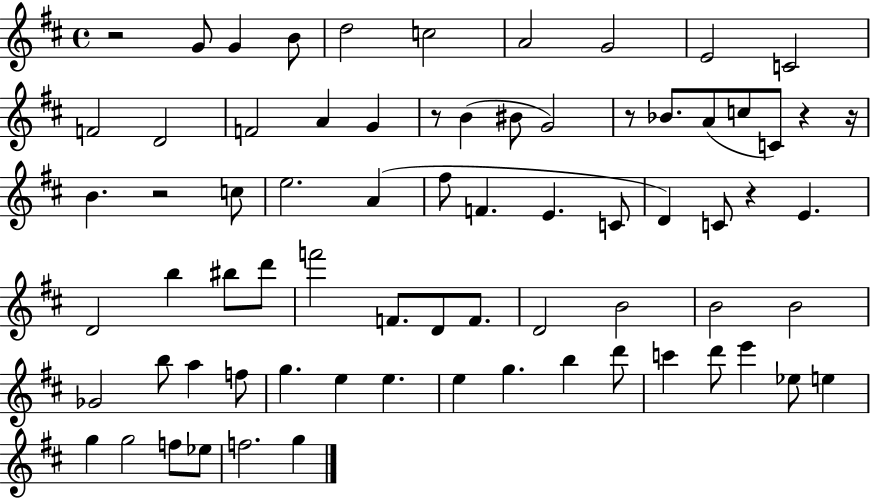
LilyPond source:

{
  \clef treble
  \time 4/4
  \defaultTimeSignature
  \key d \major
  r2 g'8 g'4 b'8 | d''2 c''2 | a'2 g'2 | e'2 c'2 | \break f'2 d'2 | f'2 a'4 g'4 | r8 b'4( bis'8 g'2) | r8 bes'8. a'8( c''8 c'8) r4 r16 | \break b'4. r2 c''8 | e''2. a'4( | fis''8 f'4. e'4. c'8 | d'4) c'8 r4 e'4. | \break d'2 b''4 bis''8 d'''8 | f'''2 f'8. d'8 f'8. | d'2 b'2 | b'2 b'2 | \break ges'2 b''8 a''4 f''8 | g''4. e''4 e''4. | e''4 g''4. b''4 d'''8 | c'''4 d'''8 e'''4 ees''8 e''4 | \break g''4 g''2 f''8 ees''8 | f''2. g''4 | \bar "|."
}